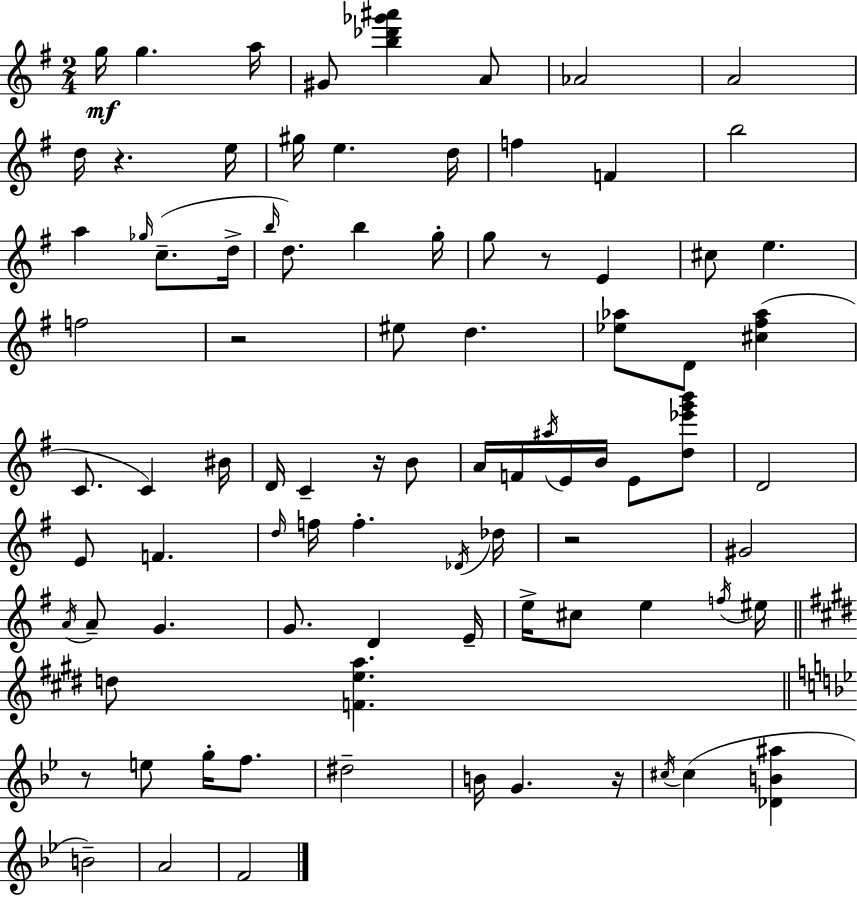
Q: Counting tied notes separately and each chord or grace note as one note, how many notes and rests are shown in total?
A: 88